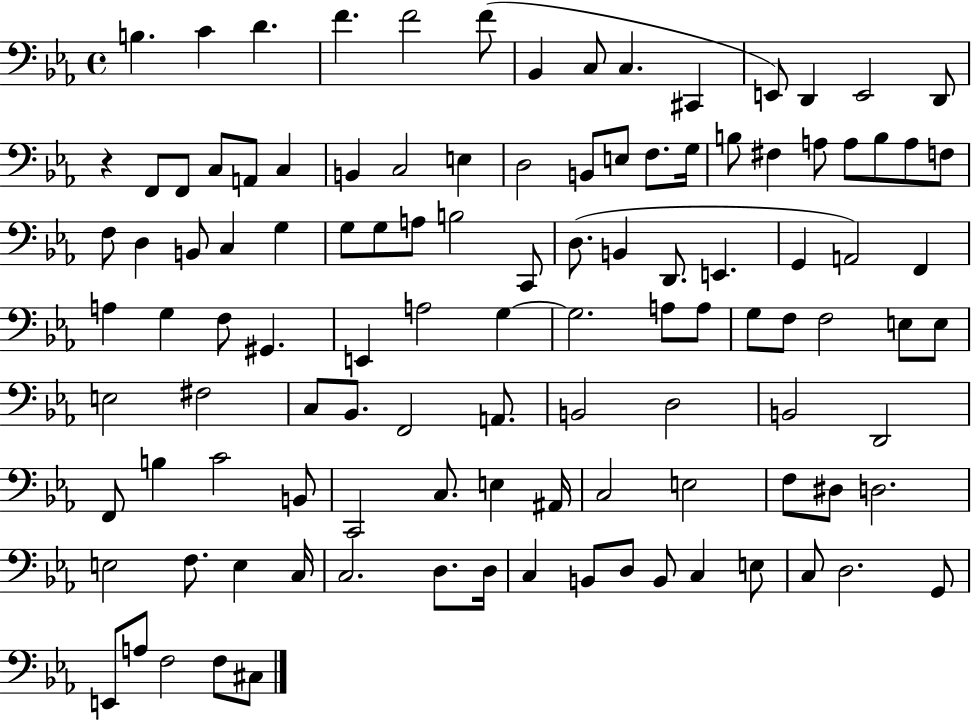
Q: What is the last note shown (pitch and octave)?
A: C#3